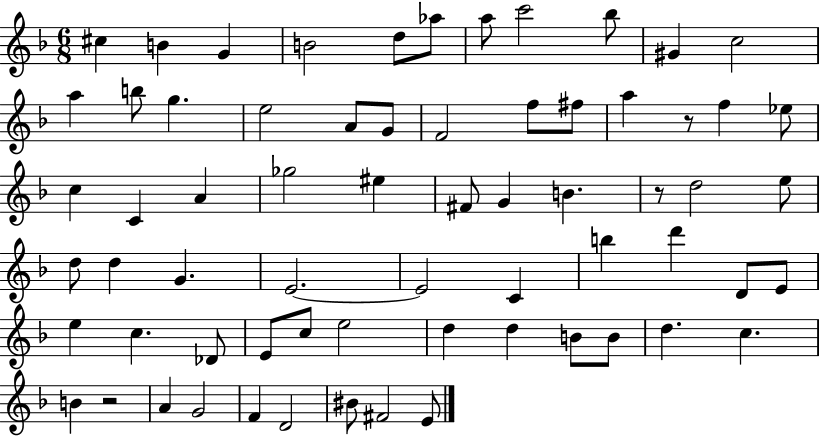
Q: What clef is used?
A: treble